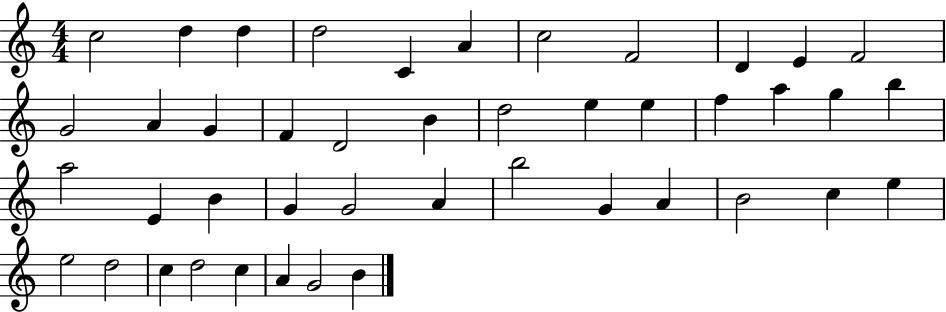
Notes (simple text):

C5/h D5/q D5/q D5/h C4/q A4/q C5/h F4/h D4/q E4/q F4/h G4/h A4/q G4/q F4/q D4/h B4/q D5/h E5/q E5/q F5/q A5/q G5/q B5/q A5/h E4/q B4/q G4/q G4/h A4/q B5/h G4/q A4/q B4/h C5/q E5/q E5/h D5/h C5/q D5/h C5/q A4/q G4/h B4/q